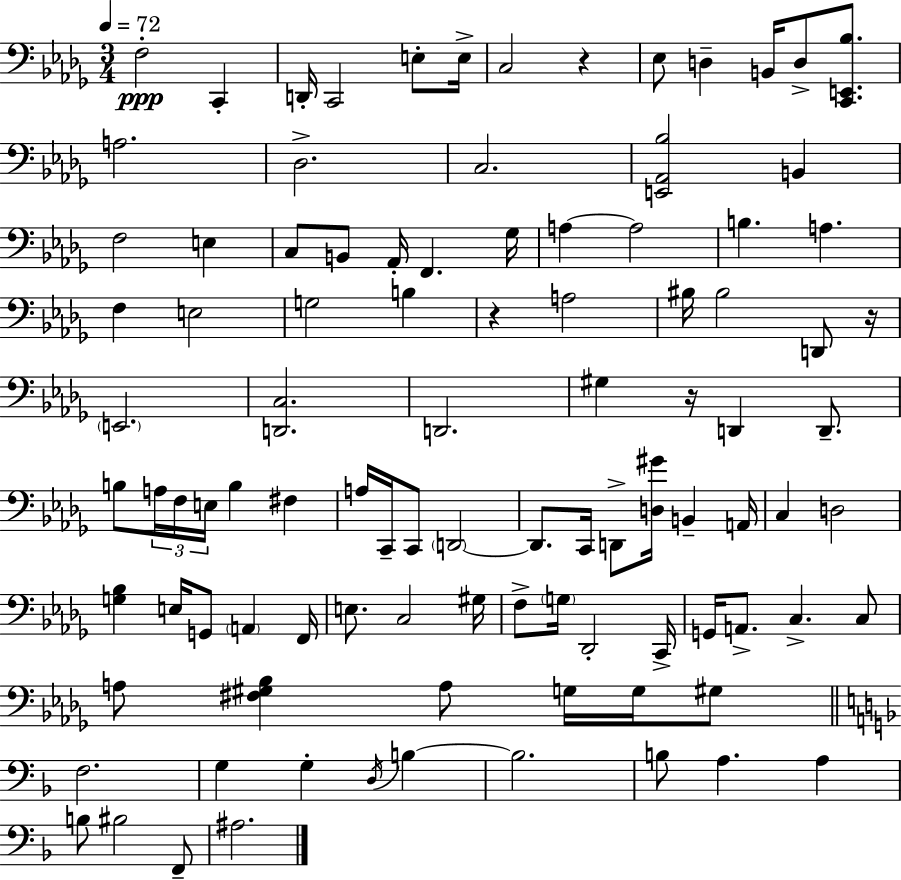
F3/h C2/q D2/s C2/h E3/e E3/s C3/h R/q Eb3/e D3/q B2/s D3/e [C2,E2,Bb3]/e. A3/h. Db3/h. C3/h. [E2,Ab2,Bb3]/h B2/q F3/h E3/q C3/e B2/e Ab2/s F2/q. Gb3/s A3/q A3/h B3/q. A3/q. F3/q E3/h G3/h B3/q R/q A3/h B#3/s B#3/h D2/e R/s E2/h. [D2,C3]/h. D2/h. G#3/q R/s D2/q D2/e. B3/e 3(A3/s F3/s E3/s) B3/q F#3/q A3/s C2/s C2/e D2/h D2/e. C2/s D2/e [D3,G#4]/s B2/q A2/s C3/q D3/h [G3,Bb3]/q E3/s G2/e A2/q F2/s E3/e. C3/h G#3/s F3/e G3/s Db2/h C2/s G2/s A2/e. C3/q. C3/e A3/e [F#3,G#3,Bb3]/q A3/e G3/s G3/s G#3/e F3/h. G3/q G3/q {D3/s} B3/q B3/h. B3/e A3/q. A3/q B3/e B#3/h F2/e A#3/h.